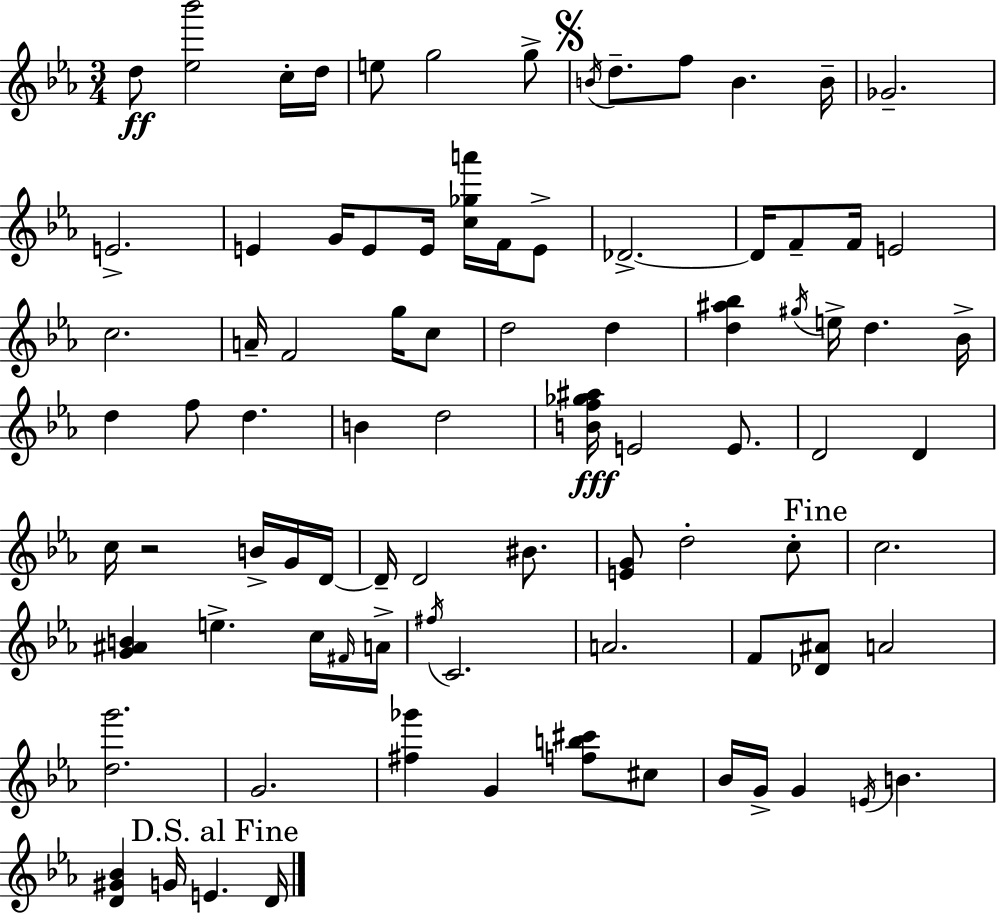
D5/e [Eb5,Bb6]/h C5/s D5/s E5/e G5/h G5/e {B4/s} D5/e. F5/e B4/q. B4/s Gb4/h. E4/h. E4/q G4/s E4/e E4/s [C5,Gb5,A6]/s F4/s E4/e Db4/h. Db4/s F4/e F4/s E4/h C5/h. A4/s F4/h G5/s C5/e D5/h D5/q [D5,A#5,Bb5]/q {G#5/s} E5/s D5/q. Bb4/s D5/q F5/e D5/q. B4/q D5/h [B4,F5,Gb5,A#5]/s E4/h E4/e. D4/h D4/q C5/s R/h B4/s G4/s D4/s D4/s D4/h B#4/e. [E4,G4]/e D5/h C5/e C5/h. [G4,A#4,B4]/q E5/q. C5/s {F#4/s} A4/s {F#5/s} C4/h. A4/h. F4/e [Db4,A#4]/e A4/h [D5,G6]/h. G4/h. [F#5,Gb6]/q G4/q [F5,B5,C#6]/e C#5/e Bb4/s G4/s G4/q {E4/s} B4/q. [D4,G#4,Bb4]/q G4/s E4/q. D4/s